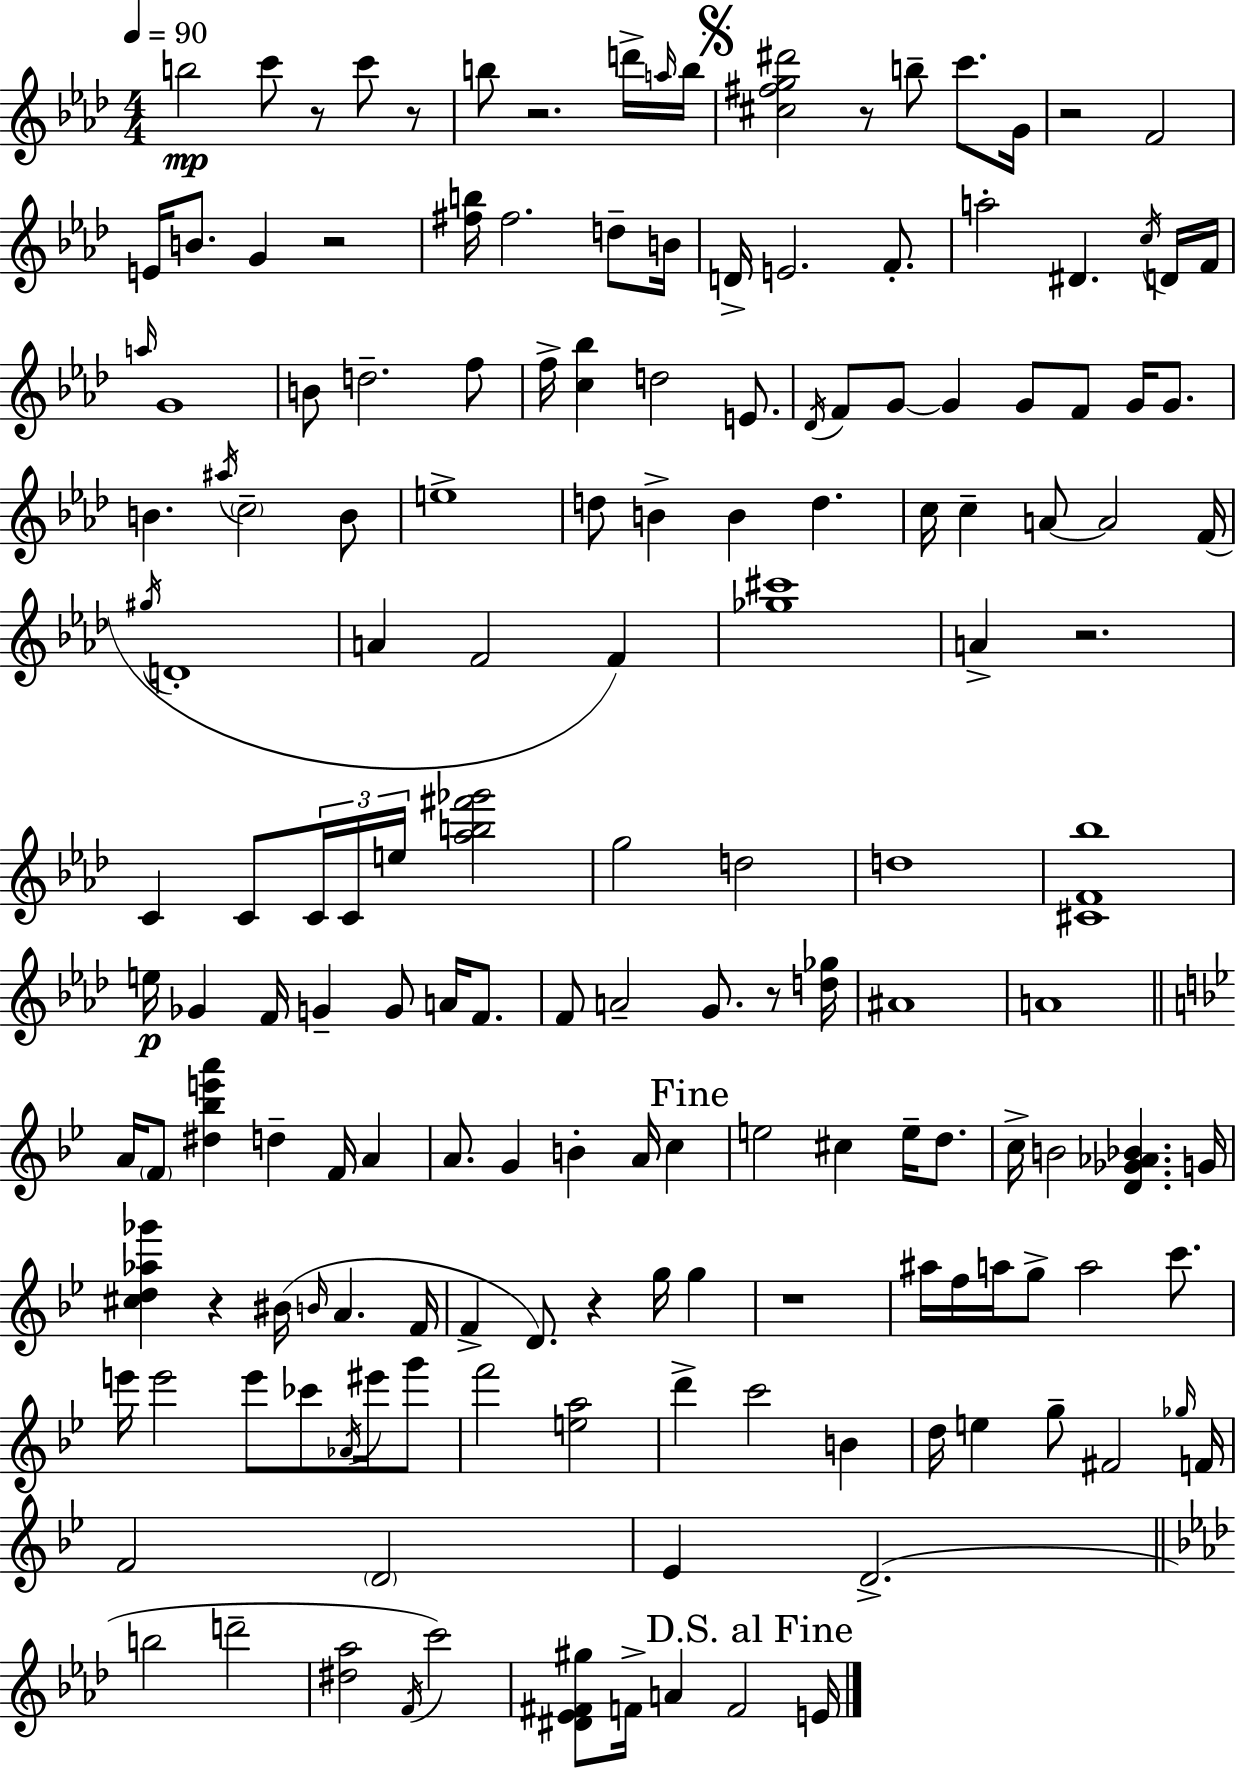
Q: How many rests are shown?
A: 11